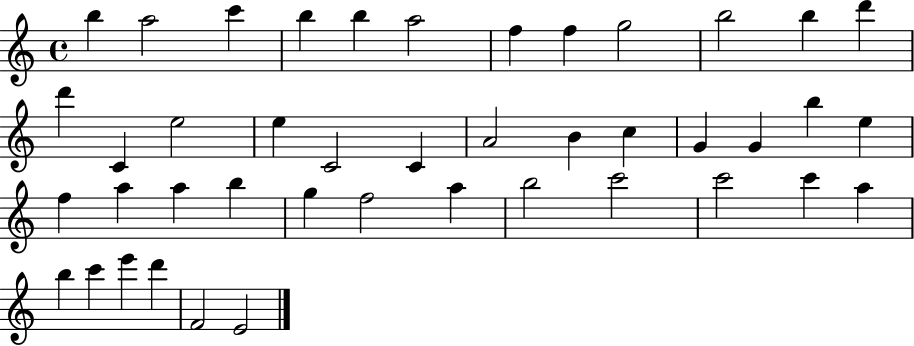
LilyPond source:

{
  \clef treble
  \time 4/4
  \defaultTimeSignature
  \key c \major
  b''4 a''2 c'''4 | b''4 b''4 a''2 | f''4 f''4 g''2 | b''2 b''4 d'''4 | \break d'''4 c'4 e''2 | e''4 c'2 c'4 | a'2 b'4 c''4 | g'4 g'4 b''4 e''4 | \break f''4 a''4 a''4 b''4 | g''4 f''2 a''4 | b''2 c'''2 | c'''2 c'''4 a''4 | \break b''4 c'''4 e'''4 d'''4 | f'2 e'2 | \bar "|."
}